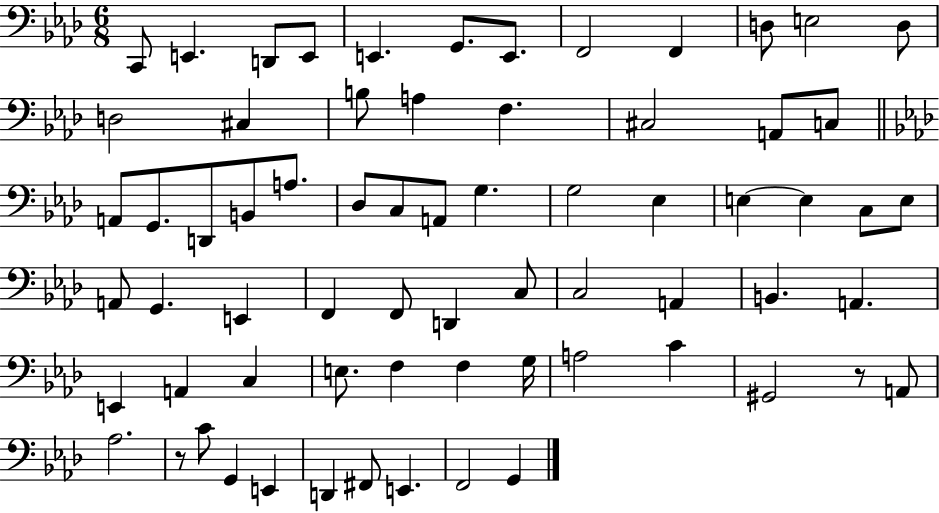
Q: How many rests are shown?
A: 2